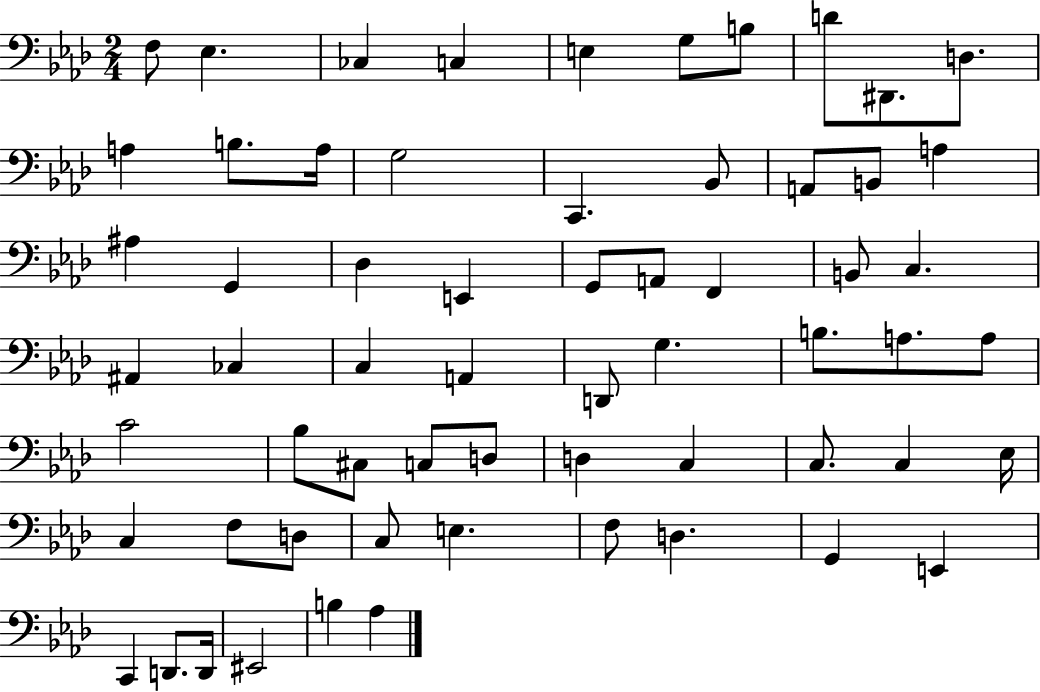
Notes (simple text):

F3/e Eb3/q. Cb3/q C3/q E3/q G3/e B3/e D4/e D#2/e. D3/e. A3/q B3/e. A3/s G3/h C2/q. Bb2/e A2/e B2/e A3/q A#3/q G2/q Db3/q E2/q G2/e A2/e F2/q B2/e C3/q. A#2/q Cb3/q C3/q A2/q D2/e G3/q. B3/e. A3/e. A3/e C4/h Bb3/e C#3/e C3/e D3/e D3/q C3/q C3/e. C3/q Eb3/s C3/q F3/e D3/e C3/e E3/q. F3/e D3/q. G2/q E2/q C2/q D2/e. D2/s E#2/h B3/q Ab3/q